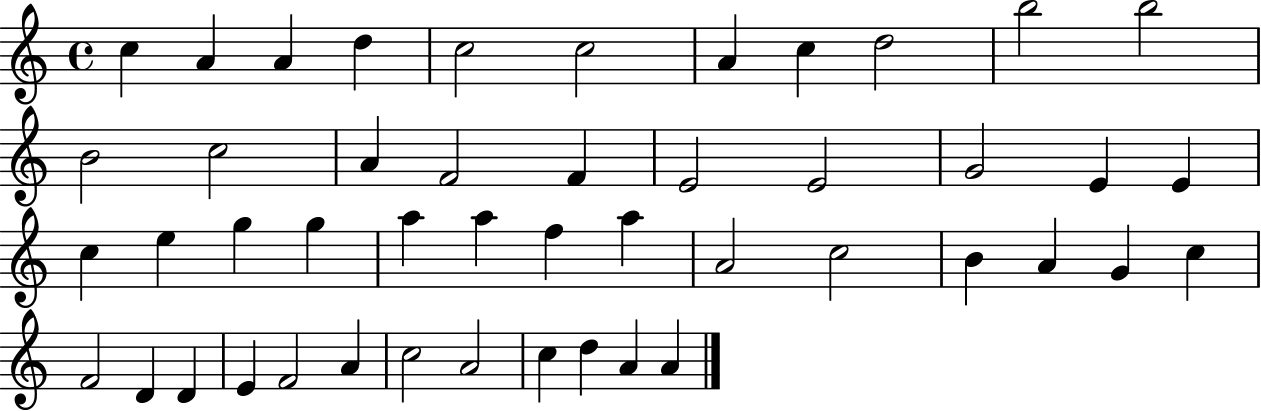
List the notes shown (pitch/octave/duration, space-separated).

C5/q A4/q A4/q D5/q C5/h C5/h A4/q C5/q D5/h B5/h B5/h B4/h C5/h A4/q F4/h F4/q E4/h E4/h G4/h E4/q E4/q C5/q E5/q G5/q G5/q A5/q A5/q F5/q A5/q A4/h C5/h B4/q A4/q G4/q C5/q F4/h D4/q D4/q E4/q F4/h A4/q C5/h A4/h C5/q D5/q A4/q A4/q